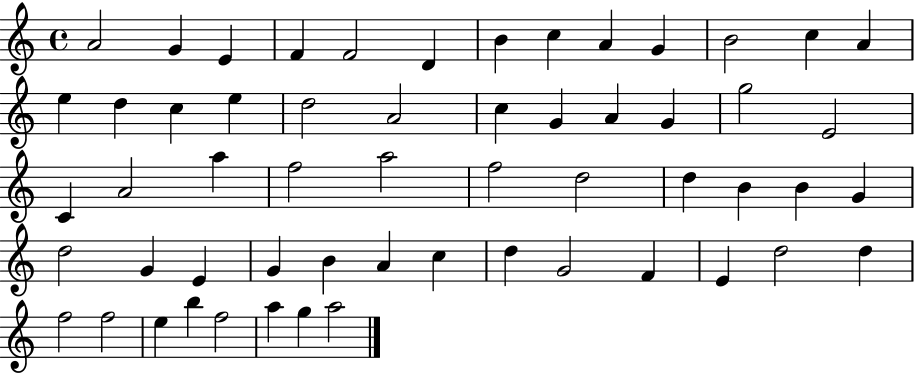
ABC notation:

X:1
T:
M:C
L:1/8
K:C
A4 G2 E2 | F2 F4 D2 | B2 c2 A2 G2 | B4 c2 A2 |
e2 d2 c2 e2 | d4 A4 | c2 G2 A2 G2 | g4 E4 |
C2 A4 a2 | f4 a4 | f4 d4 | d2 B2 B2 G2 |
d4 G2 E2 | G2 B2 A2 c2 | d2 G4 F2 | E2 d4 d2 |
f4 f4 | e2 b2 f4 | a2 g2 a4 |]